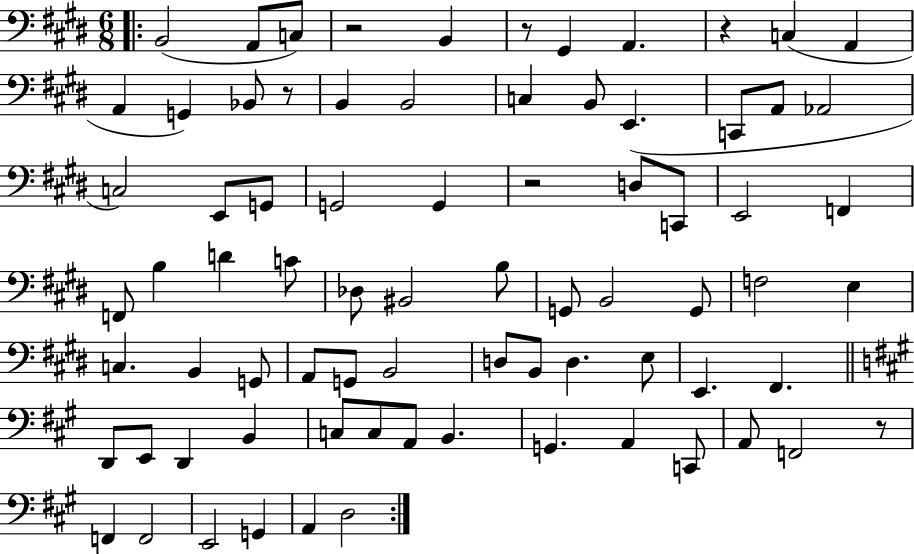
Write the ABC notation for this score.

X:1
T:
M:6/8
L:1/8
K:E clef=bass
|: (B,,4 A,, =C,) | z4 B,,2 | z G,,2 A,,3 | z2 (=C,2 A,,2 |
A,,2 =G,,2) _B,, z | B,,2 B,,4 | =C,2 B,, (E,,3 | =C,, A,, _A,,4 |
=C,4) E,, =G,, | =G,,4 =G,,2 | z4 =D, =C,, | E,,4 =F,,2 |
=F,, B,2 =D2 =C | _D, ^B,,4 =B, | =G,, B,,4 =G,, | =F,4 E,2 |
=C,3 B,,2 =G,, | A,, =G,, B,,4 | =D, B,, =D,3 E, | E,,3 F,,3 ||
K:A clef=bass
D,, E,, D,,2 B,,2 | =C, =C, A,, B,,3 | =G,,3 A,,2 =C,, | A,, =F,,4 z |
=F,,2 =F,,4 | E,,4 =G,,2 | A,,2 D,4 :|